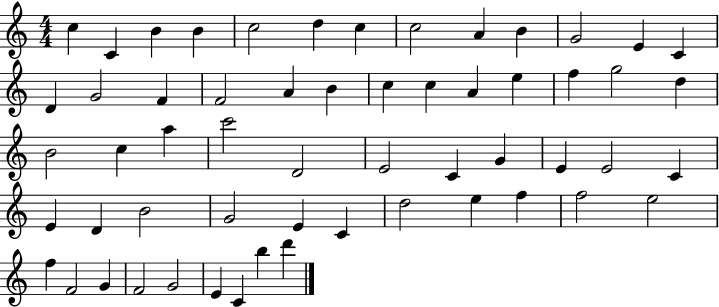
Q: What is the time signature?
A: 4/4